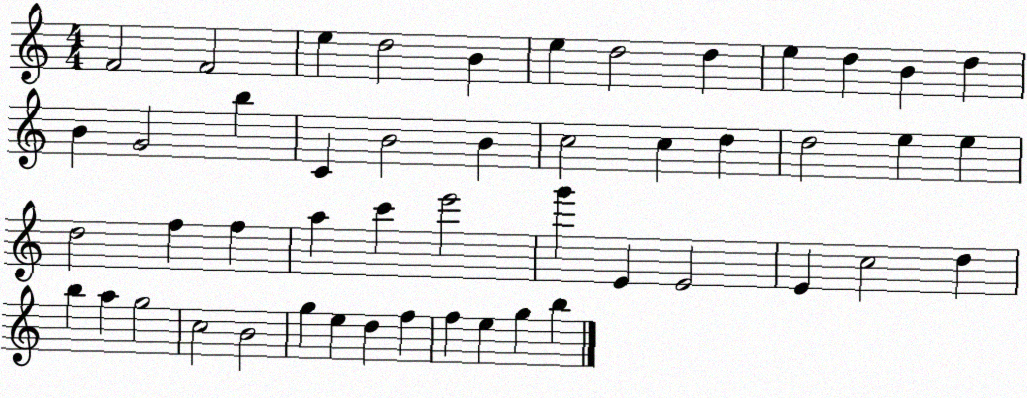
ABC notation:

X:1
T:
M:4/4
L:1/8
K:C
F4 F4 | e2 d4 B2 | e2 d4 d2 | e2 d2 B2 d2 |
B2 G4 b2 | C2 B4 B2 | c4 c2 d2 | d4 e2 e2 |
d4 f2 f2 | a2 c'2 e'4 | g'2 E2 E4 | E2 c4 d2 |
b2 a2 g4 | c4 B4 | g2 e2 d2 f2 | f2 e2 g2 b2 |]